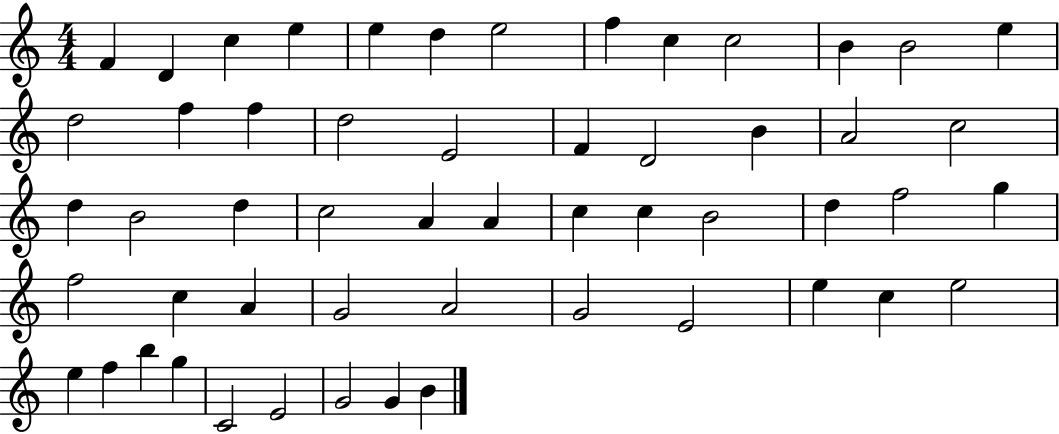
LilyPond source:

{
  \clef treble
  \numericTimeSignature
  \time 4/4
  \key c \major
  f'4 d'4 c''4 e''4 | e''4 d''4 e''2 | f''4 c''4 c''2 | b'4 b'2 e''4 | \break d''2 f''4 f''4 | d''2 e'2 | f'4 d'2 b'4 | a'2 c''2 | \break d''4 b'2 d''4 | c''2 a'4 a'4 | c''4 c''4 b'2 | d''4 f''2 g''4 | \break f''2 c''4 a'4 | g'2 a'2 | g'2 e'2 | e''4 c''4 e''2 | \break e''4 f''4 b''4 g''4 | c'2 e'2 | g'2 g'4 b'4 | \bar "|."
}